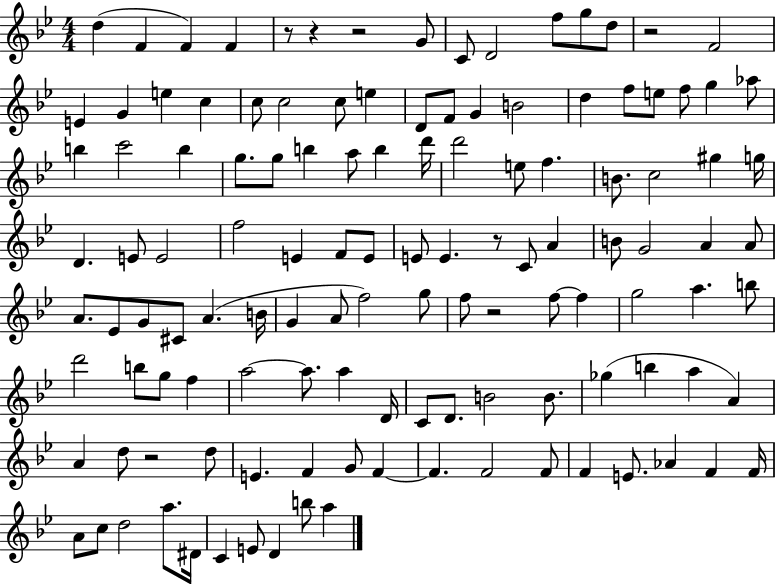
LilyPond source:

{
  \clef treble
  \numericTimeSignature
  \time 4/4
  \key bes \major
  d''4( f'4 f'4) f'4 | r8 r4 r2 g'8 | c'8 d'2 f''8 g''8 d''8 | r2 f'2 | \break e'4 g'4 e''4 c''4 | c''8 c''2 c''8 e''4 | d'8 f'8 g'4 b'2 | d''4 f''8 e''8 f''8 g''4 aes''8 | \break b''4 c'''2 b''4 | g''8. g''8 b''4 a''8 b''4 d'''16 | d'''2 e''8 f''4. | b'8. c''2 gis''4 g''16 | \break d'4. e'8 e'2 | f''2 e'4 f'8 e'8 | e'8 e'4. r8 c'8 a'4 | b'8 g'2 a'4 a'8 | \break a'8. ees'8 g'8 cis'8 a'4.( b'16 | g'4 a'8 f''2) g''8 | f''8 r2 f''8~ f''4 | g''2 a''4. b''8 | \break d'''2 b''8 g''8 f''4 | a''2~ a''8. a''4 d'16 | c'8 d'8. b'2 b'8. | ges''4( b''4 a''4 a'4) | \break a'4 d''8 r2 d''8 | e'4. f'4 g'8 f'4~ | f'4. f'2 f'8 | f'4 e'8. aes'4 f'4 f'16 | \break a'8 c''8 d''2 a''8. dis'16 | c'4 e'8 d'4 b''8 a''4 | \bar "|."
}